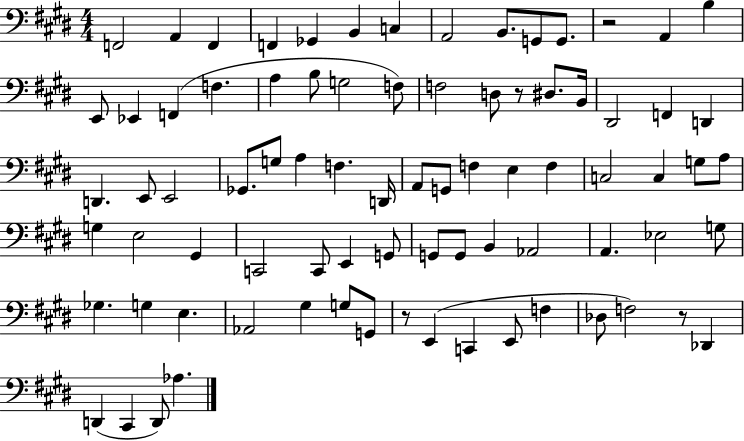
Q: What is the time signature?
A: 4/4